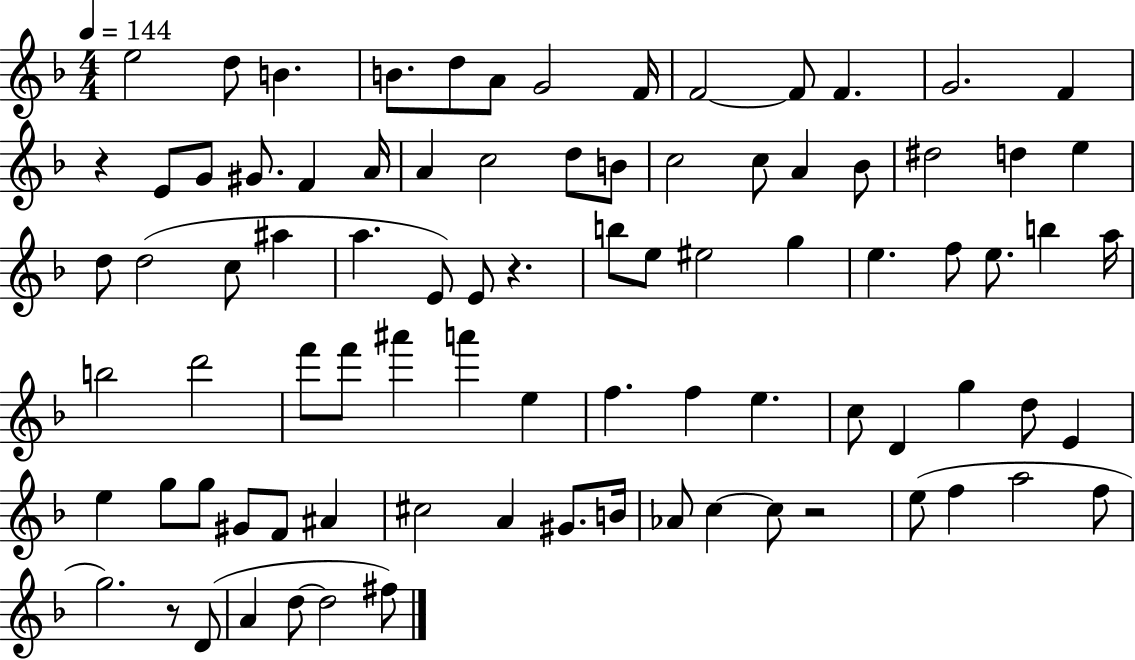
E5/h D5/e B4/q. B4/e. D5/e A4/e G4/h F4/s F4/h F4/e F4/q. G4/h. F4/q R/q E4/e G4/e G#4/e. F4/q A4/s A4/q C5/h D5/e B4/e C5/h C5/e A4/q Bb4/e D#5/h D5/q E5/q D5/e D5/h C5/e A#5/q A5/q. E4/e E4/e R/q. B5/e E5/e E#5/h G5/q E5/q. F5/e E5/e. B5/q A5/s B5/h D6/h F6/e F6/e A#6/q A6/q E5/q F5/q. F5/q E5/q. C5/e D4/q G5/q D5/e E4/q E5/q G5/e G5/e G#4/e F4/e A#4/q C#5/h A4/q G#4/e. B4/s Ab4/e C5/q C5/e R/h E5/e F5/q A5/h F5/e G5/h. R/e D4/e A4/q D5/e D5/h F#5/e